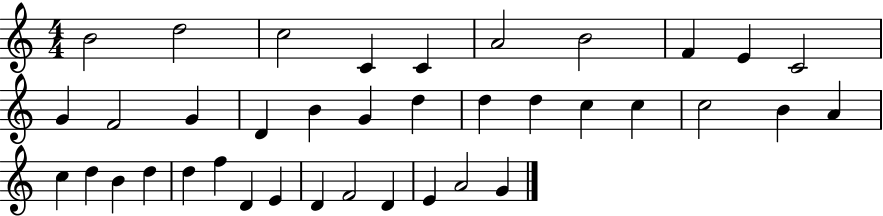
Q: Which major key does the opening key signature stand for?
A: C major